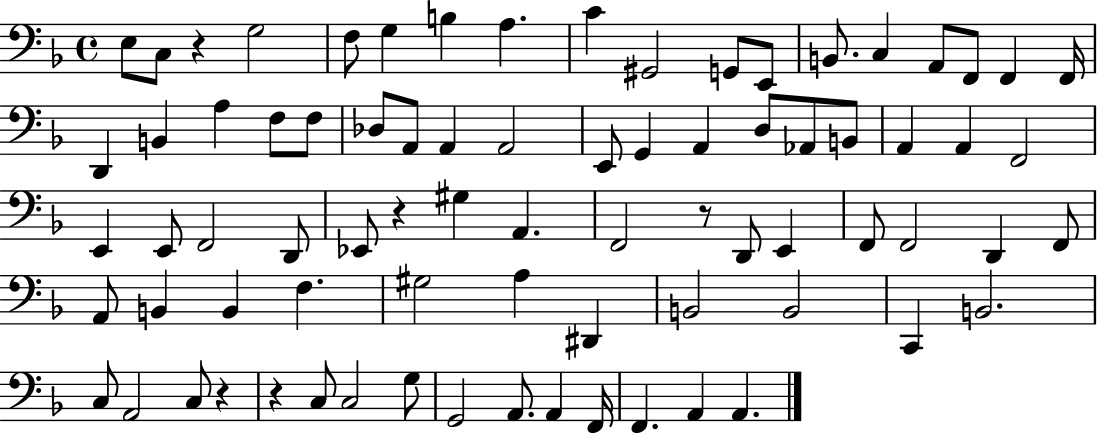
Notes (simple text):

E3/e C3/e R/q G3/h F3/e G3/q B3/q A3/q. C4/q G#2/h G2/e E2/e B2/e. C3/q A2/e F2/e F2/q F2/s D2/q B2/q A3/q F3/e F3/e Db3/e A2/e A2/q A2/h E2/e G2/q A2/q D3/e Ab2/e B2/e A2/q A2/q F2/h E2/q E2/e F2/h D2/e Eb2/e R/q G#3/q A2/q. F2/h R/e D2/e E2/q F2/e F2/h D2/q F2/e A2/e B2/q B2/q F3/q. G#3/h A3/q D#2/q B2/h B2/h C2/q B2/h. C3/e A2/h C3/e R/q R/q C3/e C3/h G3/e G2/h A2/e. A2/q F2/s F2/q. A2/q A2/q.